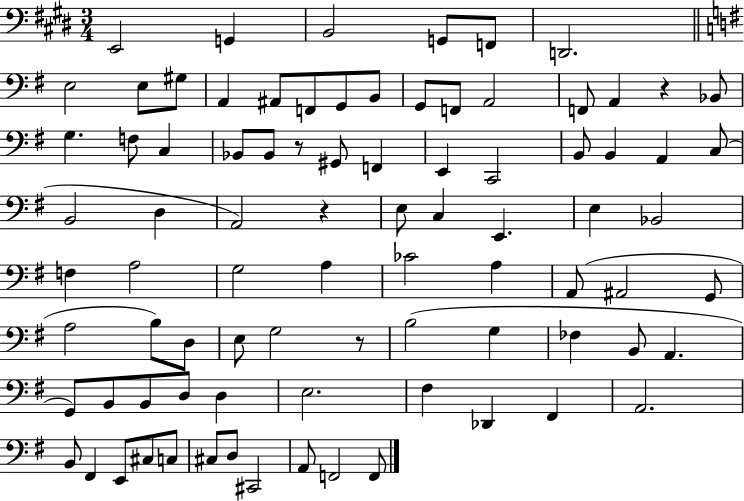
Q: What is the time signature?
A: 3/4